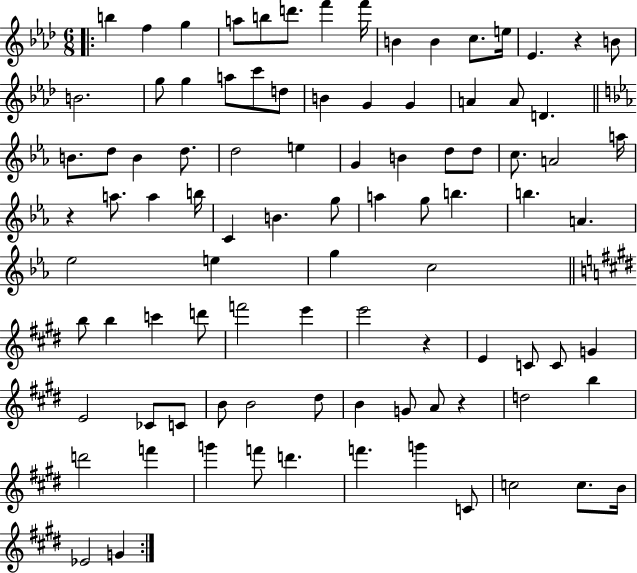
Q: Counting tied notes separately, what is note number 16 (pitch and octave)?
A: G5